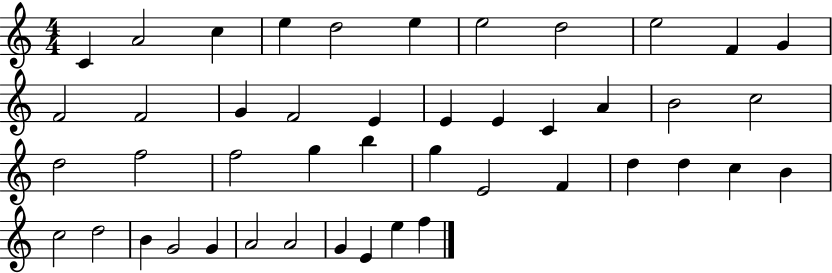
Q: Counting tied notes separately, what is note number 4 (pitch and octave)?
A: E5